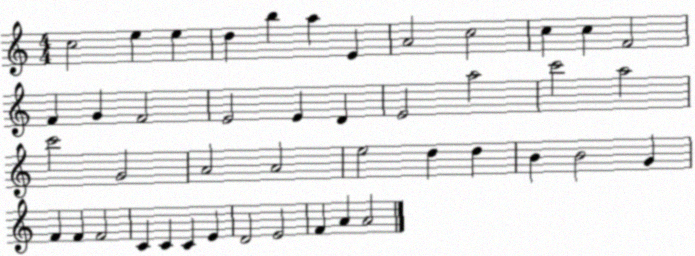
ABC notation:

X:1
T:
M:4/4
L:1/8
K:C
c4 e2 e2 | d2 b2 a2 E2 | A4 c4 | c2 c2 F4 |
F2 G2 F4 | E4 E2 D2 | E4 a4 | c'4 a4 |
c'4 G4 | A4 A4 | e4 d2 d2 | B2 B4 G2 |
F2 F2 F4 | C2 C2 C2 E2 | D4 E4 | F2 A2 A4 |]